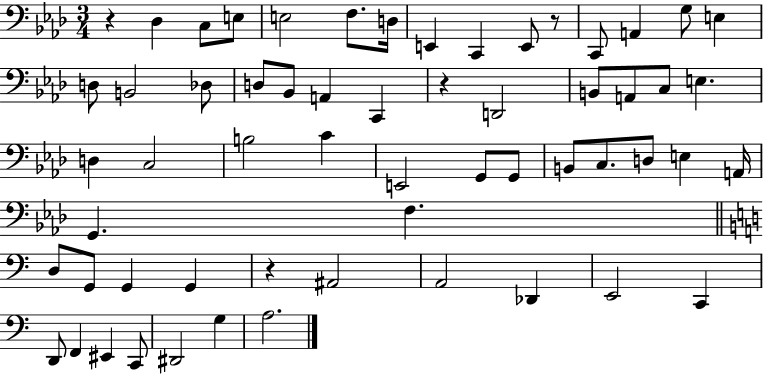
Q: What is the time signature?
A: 3/4